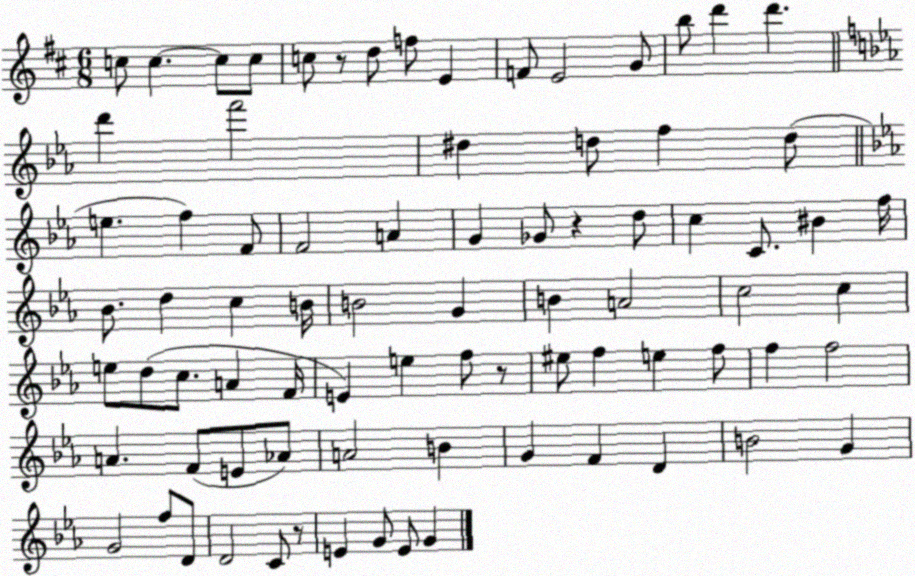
X:1
T:
M:6/8
L:1/8
K:D
=c =c3- =c =c | =c z d =f E2 | =F E4 G | b d'2 d'3 ||
K:Eb
d'2 f'4 | ^d2 =d f2 (=d ||
K:Eb
=e3 f2) F | F4 =A2 | G2 _G z2 d | c2 C3/2 ^B2 f/2 |
B3/2 d2 c2 =B/2 | =B4 G2 | =B2 =A4 | c4 c2 |
=e (d c3/2 =A2 F/2 | =E2) =e2 f z | ^e f2 =e2 f | f2 f4 |
=A3 (F =E _A) | =A4 =B2 | G2 F2 D2 | =B4 G2 |
G4 f D | D4 C z | =E2 G =E G2 |]